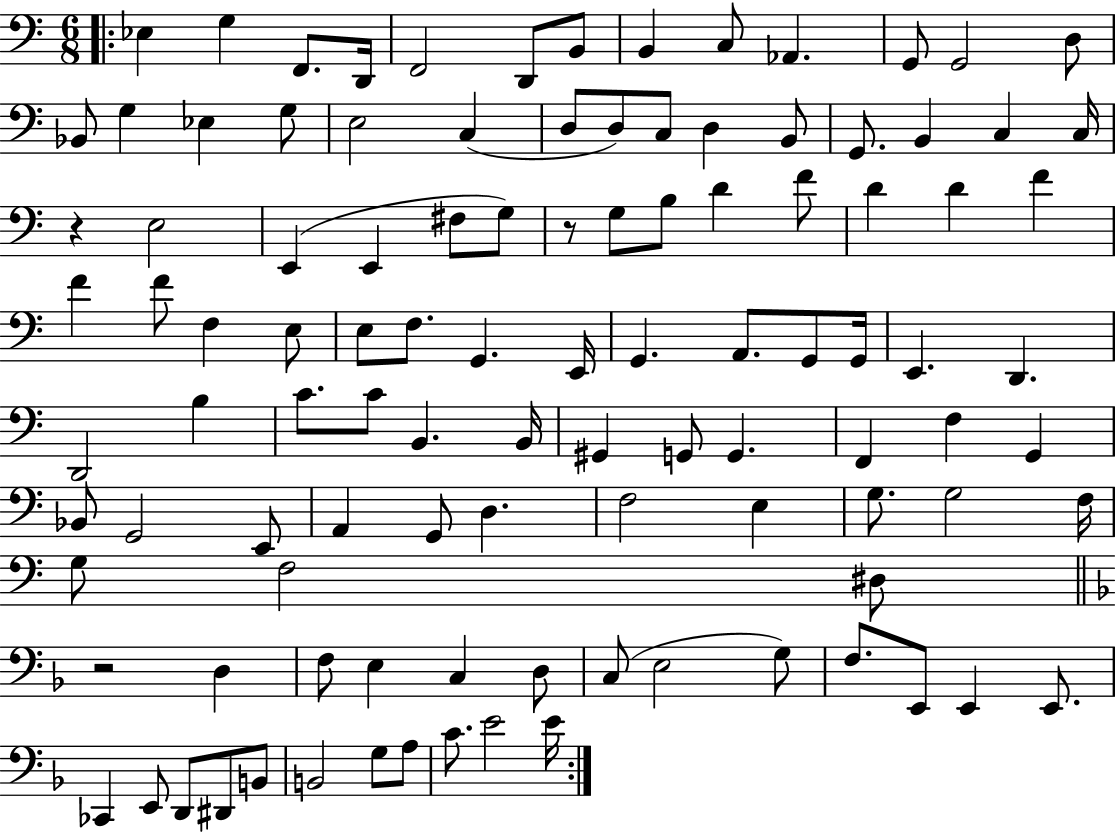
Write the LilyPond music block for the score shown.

{
  \clef bass
  \numericTimeSignature
  \time 6/8
  \key c \major
  \repeat volta 2 { \bar ".|:" ees4 g4 f,8. d,16 | f,2 d,8 b,8 | b,4 c8 aes,4. | g,8 g,2 d8 | \break bes,8 g4 ees4 g8 | e2 c4( | d8 d8) c8 d4 b,8 | g,8. b,4 c4 c16 | \break r4 e2 | e,4( e,4 fis8 g8) | r8 g8 b8 d'4 f'8 | d'4 d'4 f'4 | \break f'4 f'8 f4 e8 | e8 f8. g,4. e,16 | g,4. a,8. g,8 g,16 | e,4. d,4. | \break d,2 b4 | c'8. c'8 b,4. b,16 | gis,4 g,8 g,4. | f,4 f4 g,4 | \break bes,8 g,2 e,8 | a,4 g,8 d4. | f2 e4 | g8. g2 f16 | \break g8 f2 dis8 | \bar "||" \break \key f \major r2 d4 | f8 e4 c4 d8 | c8( e2 g8) | f8. e,8 e,4 e,8. | \break ces,4 e,8 d,8 dis,8 b,8 | b,2 g8 a8 | c'8. e'2 e'16 | }
}